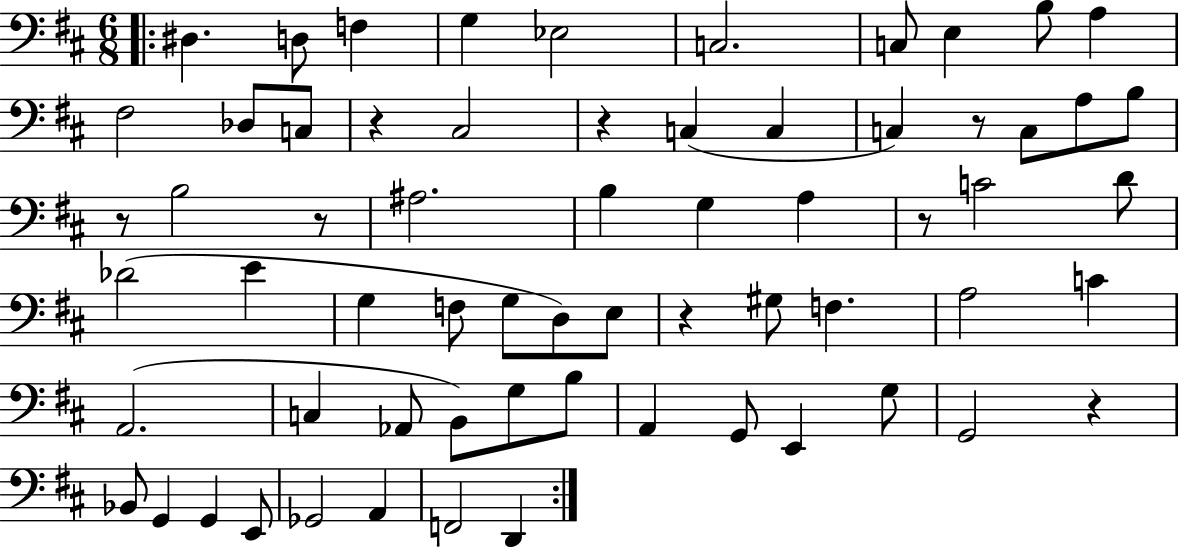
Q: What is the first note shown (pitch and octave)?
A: D#3